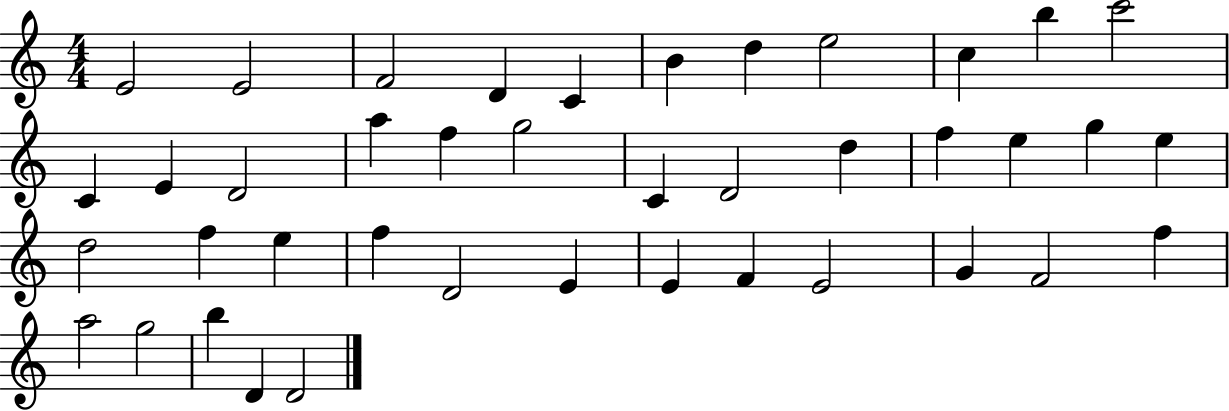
E4/h E4/h F4/h D4/q C4/q B4/q D5/q E5/h C5/q B5/q C6/h C4/q E4/q D4/h A5/q F5/q G5/h C4/q D4/h D5/q F5/q E5/q G5/q E5/q D5/h F5/q E5/q F5/q D4/h E4/q E4/q F4/q E4/h G4/q F4/h F5/q A5/h G5/h B5/q D4/q D4/h